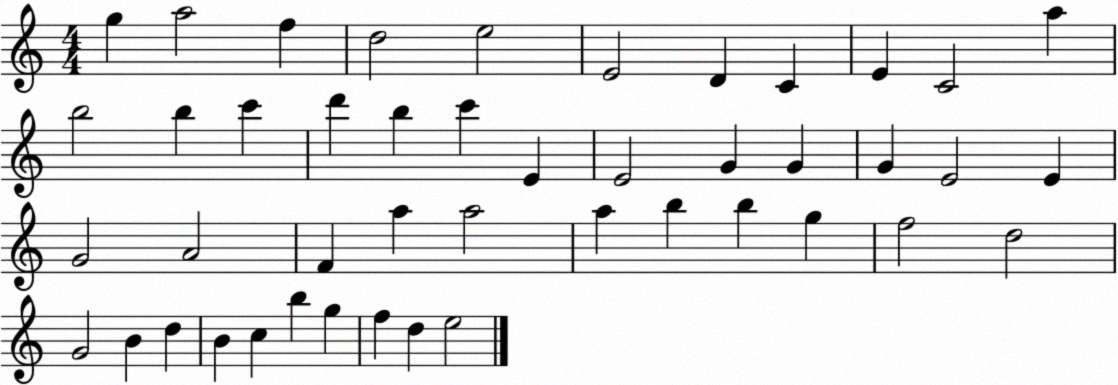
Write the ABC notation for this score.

X:1
T:
M:4/4
L:1/8
K:C
g2 a4 f2 | d4 e4 | E4 D2 C2 | E2 C4 a2 |
b4 b2 c'2 | d'2 b2 c'2 E2 | E4 G2 G2 | G2 E4 E2 |
G4 A4 | F2 a2 a4 | a2 b2 b2 g2 | f4 d4 |
G4 B2 d2 | B2 c2 b2 g2 | f2 d2 e4 |]